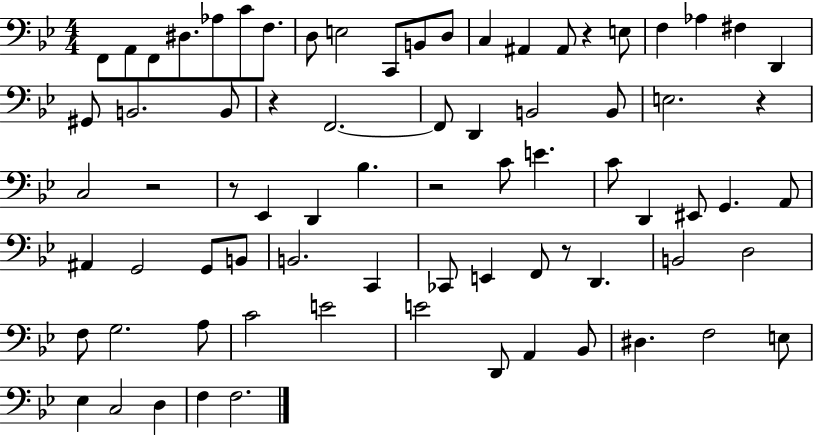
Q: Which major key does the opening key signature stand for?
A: Bb major